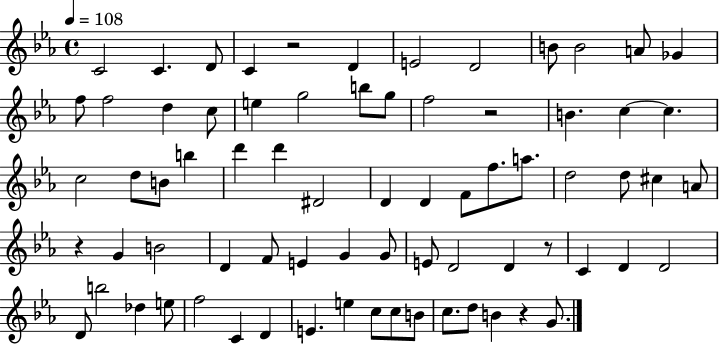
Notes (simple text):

C4/h C4/q. D4/e C4/q R/h D4/q E4/h D4/h B4/e B4/h A4/e Gb4/q F5/e F5/h D5/q C5/e E5/q G5/h B5/e G5/e F5/h R/h B4/q. C5/q C5/q. C5/h D5/e B4/e B5/q D6/q D6/q D#4/h D4/q D4/q F4/e F5/e. A5/e. D5/h D5/e C#5/q A4/e R/q G4/q B4/h D4/q F4/e E4/q G4/q G4/e E4/e D4/h D4/q R/e C4/q D4/q D4/h D4/e B5/h Db5/q E5/e F5/h C4/q D4/q E4/q. E5/q C5/e C5/e B4/e C5/e. D5/e B4/q R/q G4/e.